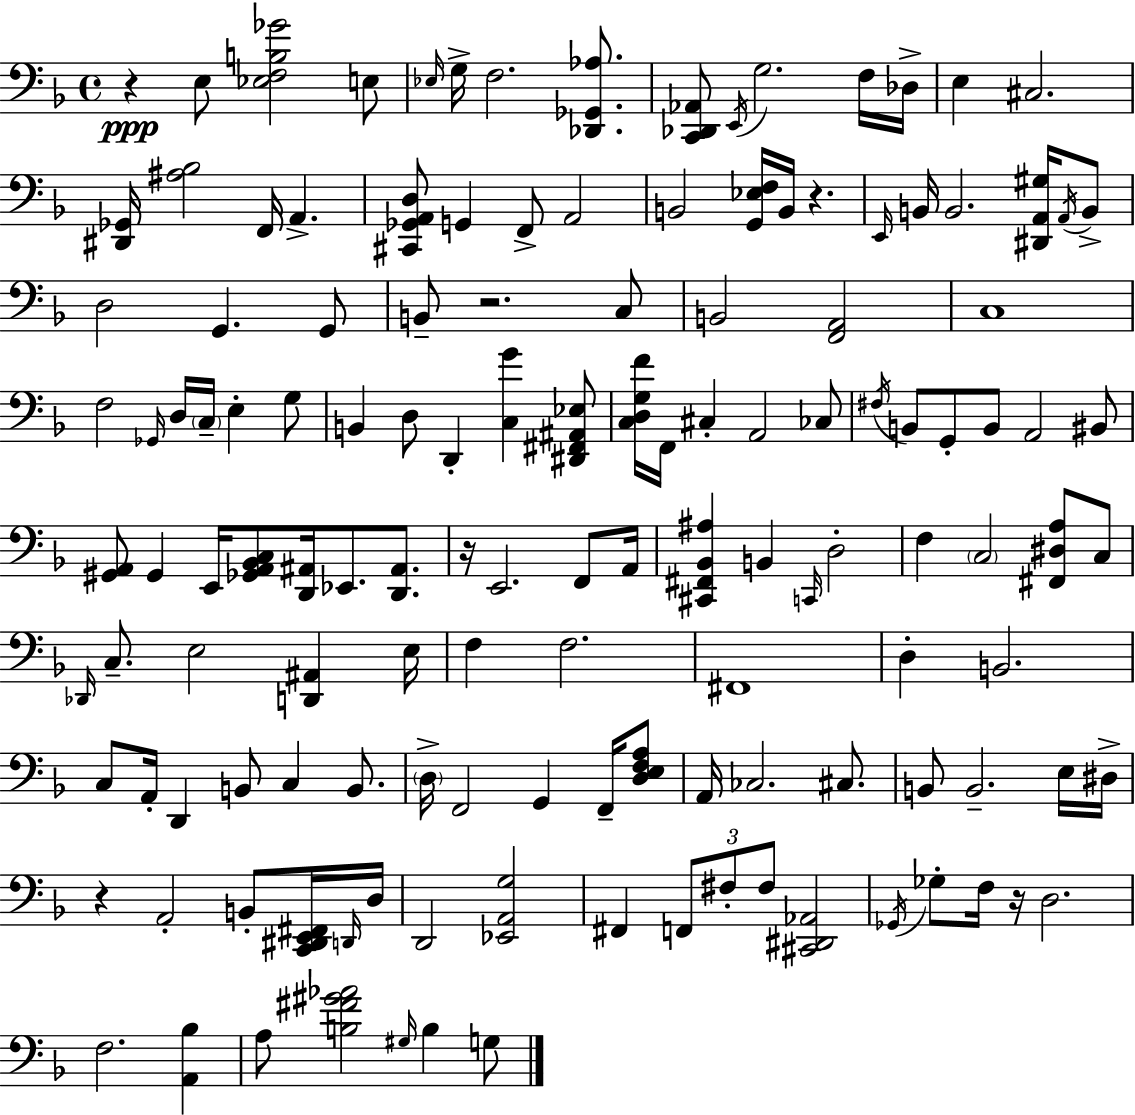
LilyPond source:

{
  \clef bass
  \time 4/4
  \defaultTimeSignature
  \key f \major
  r4\ppp e8 <ees f b ges'>2 e8 | \grace { ees16 } g16-> f2. <des, ges, aes>8. | <c, des, aes,>8 \acciaccatura { e,16 } g2. f16 des16-> | e4 cis2. | \break <dis, ges,>16 <ais bes>2 f,16 a,4.-> | <cis, ges, a, d>8 g,4 f,8-> a,2 | b,2 <g, ees f>16 b,16 r4. | \grace { e,16 } b,16 b,2. <dis, a, gis>16 \acciaccatura { a,16 } b,8-> | \break d2 g,4. g,8 | b,8-- r2. c8 | b,2 <f, a,>2 | c1 | \break f2 \grace { ges,16 } d16 \parenthesize c16-- e4-. g8 | b,4 d8 d,4-. <c g'>4 <dis, fis, ais, ees>8 | <c d g f'>16 f,16 cis4-. a,2 ces8 | \acciaccatura { fis16 } b,8 g,8-. b,8 a,2 bis,8 | \break <gis, a,>8 gis,4 e,16 <ges, a, bes, c>8 <d, ais,>16 ees,8. <d, ais,>8. | r16 e,2. f,8 a,16 | <cis, fis, bes, ais>4 b,4 \grace { c,16 } d2-. | f4 \parenthesize c2 <fis, dis a>8 c8 | \break \grace { des,16 } c8.-- e2 <d, ais,>4 e16 | f4 f2. | fis,1 | d4-. b,2. | \break c8 a,16-. d,4 b,8 c4 b,8. | \parenthesize d16-> f,2 g,4 f,16-- <d e f a>8 | a,16 ces2. cis8. | b,8 b,2.-- e16 dis16-> | \break r4 a,2-. b,8-. <c, dis, e, fis,>16 \grace { d,16 } d16 | d,2 <ees, a, g>2 | fis,4 \tuplet 3/2 { f,8 fis8-. fis8 } <cis, dis, aes,>2 | \acciaccatura { ges,16 } ges8-. f16 r16 d2. | \break f2. <a, bes>4 | a8 <b fis' gis' aes'>2 \grace { gis16 } b4 g8 | \bar "|."
}